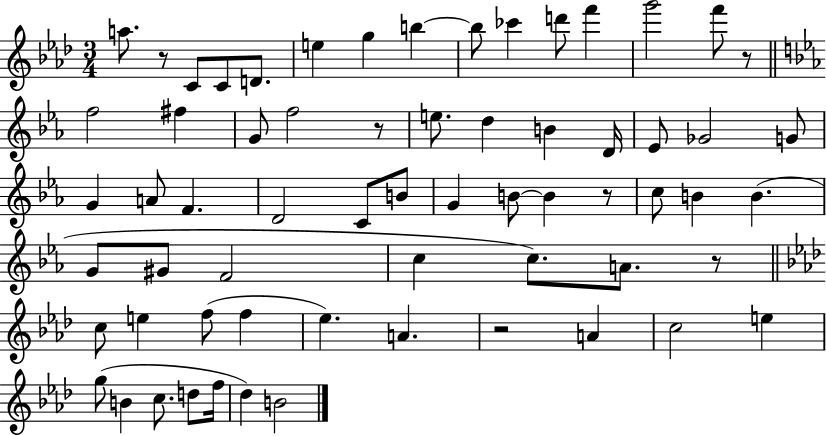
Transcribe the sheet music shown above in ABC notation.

X:1
T:
M:3/4
L:1/8
K:Ab
=a3/2 z C C =D3/2 | =e2 g2 =b2- | =b _c'2 =d' f'2 | g'4 f' z ||
K:Eb
f4 ^f2 | G f4 z | =e3/2 d2 =B2 D/2 | E _G4 =G |
G2 =A F3 | D4 C =B | G2 =B- =B2 z | c =B2 (=B3 |
G ^G F4 | c2 c3/2) =A3/2 z ||
K:Fm
c =e2 (f f2 | e3) =A3 | z4 =A2 | c4 =e2 |
(g =B2 c3/2 =d f/2 | d2) =B4 |]